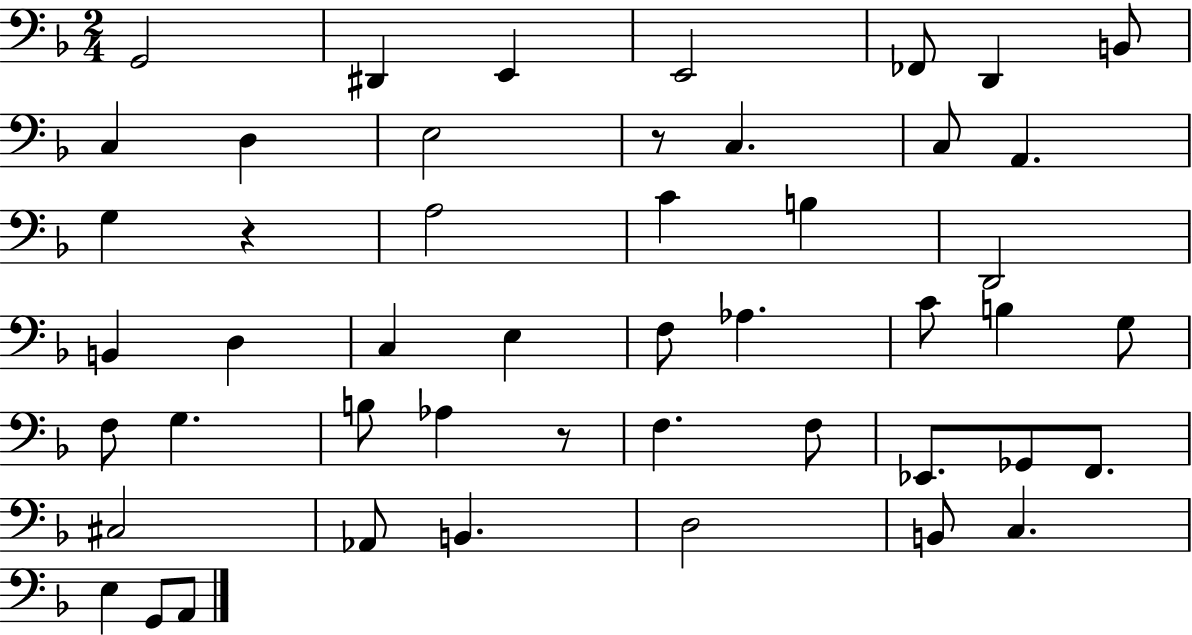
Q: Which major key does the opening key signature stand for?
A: F major